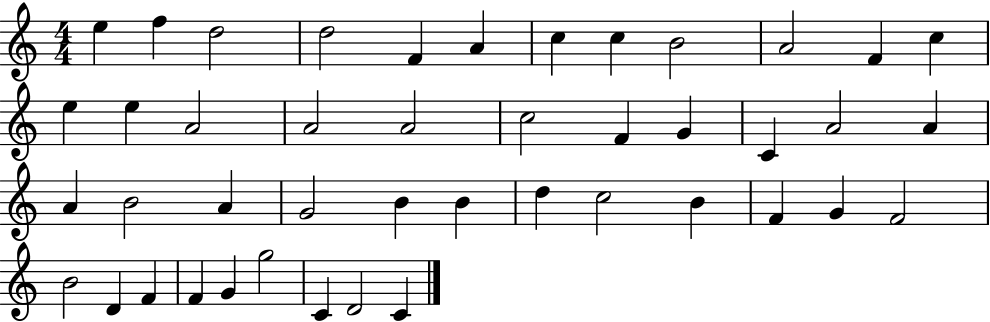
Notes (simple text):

E5/q F5/q D5/h D5/h F4/q A4/q C5/q C5/q B4/h A4/h F4/q C5/q E5/q E5/q A4/h A4/h A4/h C5/h F4/q G4/q C4/q A4/h A4/q A4/q B4/h A4/q G4/h B4/q B4/q D5/q C5/h B4/q F4/q G4/q F4/h B4/h D4/q F4/q F4/q G4/q G5/h C4/q D4/h C4/q